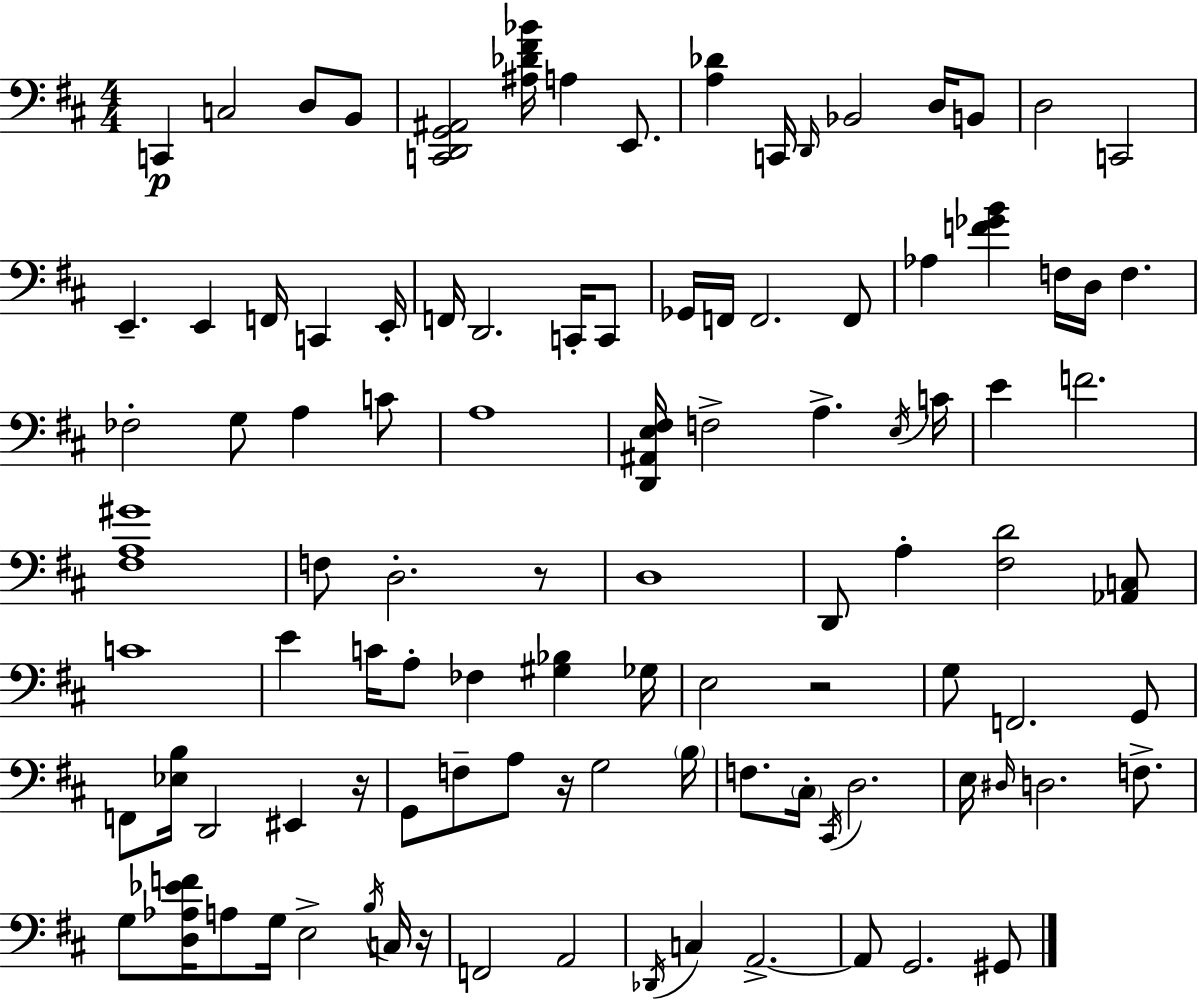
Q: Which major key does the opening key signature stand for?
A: D major